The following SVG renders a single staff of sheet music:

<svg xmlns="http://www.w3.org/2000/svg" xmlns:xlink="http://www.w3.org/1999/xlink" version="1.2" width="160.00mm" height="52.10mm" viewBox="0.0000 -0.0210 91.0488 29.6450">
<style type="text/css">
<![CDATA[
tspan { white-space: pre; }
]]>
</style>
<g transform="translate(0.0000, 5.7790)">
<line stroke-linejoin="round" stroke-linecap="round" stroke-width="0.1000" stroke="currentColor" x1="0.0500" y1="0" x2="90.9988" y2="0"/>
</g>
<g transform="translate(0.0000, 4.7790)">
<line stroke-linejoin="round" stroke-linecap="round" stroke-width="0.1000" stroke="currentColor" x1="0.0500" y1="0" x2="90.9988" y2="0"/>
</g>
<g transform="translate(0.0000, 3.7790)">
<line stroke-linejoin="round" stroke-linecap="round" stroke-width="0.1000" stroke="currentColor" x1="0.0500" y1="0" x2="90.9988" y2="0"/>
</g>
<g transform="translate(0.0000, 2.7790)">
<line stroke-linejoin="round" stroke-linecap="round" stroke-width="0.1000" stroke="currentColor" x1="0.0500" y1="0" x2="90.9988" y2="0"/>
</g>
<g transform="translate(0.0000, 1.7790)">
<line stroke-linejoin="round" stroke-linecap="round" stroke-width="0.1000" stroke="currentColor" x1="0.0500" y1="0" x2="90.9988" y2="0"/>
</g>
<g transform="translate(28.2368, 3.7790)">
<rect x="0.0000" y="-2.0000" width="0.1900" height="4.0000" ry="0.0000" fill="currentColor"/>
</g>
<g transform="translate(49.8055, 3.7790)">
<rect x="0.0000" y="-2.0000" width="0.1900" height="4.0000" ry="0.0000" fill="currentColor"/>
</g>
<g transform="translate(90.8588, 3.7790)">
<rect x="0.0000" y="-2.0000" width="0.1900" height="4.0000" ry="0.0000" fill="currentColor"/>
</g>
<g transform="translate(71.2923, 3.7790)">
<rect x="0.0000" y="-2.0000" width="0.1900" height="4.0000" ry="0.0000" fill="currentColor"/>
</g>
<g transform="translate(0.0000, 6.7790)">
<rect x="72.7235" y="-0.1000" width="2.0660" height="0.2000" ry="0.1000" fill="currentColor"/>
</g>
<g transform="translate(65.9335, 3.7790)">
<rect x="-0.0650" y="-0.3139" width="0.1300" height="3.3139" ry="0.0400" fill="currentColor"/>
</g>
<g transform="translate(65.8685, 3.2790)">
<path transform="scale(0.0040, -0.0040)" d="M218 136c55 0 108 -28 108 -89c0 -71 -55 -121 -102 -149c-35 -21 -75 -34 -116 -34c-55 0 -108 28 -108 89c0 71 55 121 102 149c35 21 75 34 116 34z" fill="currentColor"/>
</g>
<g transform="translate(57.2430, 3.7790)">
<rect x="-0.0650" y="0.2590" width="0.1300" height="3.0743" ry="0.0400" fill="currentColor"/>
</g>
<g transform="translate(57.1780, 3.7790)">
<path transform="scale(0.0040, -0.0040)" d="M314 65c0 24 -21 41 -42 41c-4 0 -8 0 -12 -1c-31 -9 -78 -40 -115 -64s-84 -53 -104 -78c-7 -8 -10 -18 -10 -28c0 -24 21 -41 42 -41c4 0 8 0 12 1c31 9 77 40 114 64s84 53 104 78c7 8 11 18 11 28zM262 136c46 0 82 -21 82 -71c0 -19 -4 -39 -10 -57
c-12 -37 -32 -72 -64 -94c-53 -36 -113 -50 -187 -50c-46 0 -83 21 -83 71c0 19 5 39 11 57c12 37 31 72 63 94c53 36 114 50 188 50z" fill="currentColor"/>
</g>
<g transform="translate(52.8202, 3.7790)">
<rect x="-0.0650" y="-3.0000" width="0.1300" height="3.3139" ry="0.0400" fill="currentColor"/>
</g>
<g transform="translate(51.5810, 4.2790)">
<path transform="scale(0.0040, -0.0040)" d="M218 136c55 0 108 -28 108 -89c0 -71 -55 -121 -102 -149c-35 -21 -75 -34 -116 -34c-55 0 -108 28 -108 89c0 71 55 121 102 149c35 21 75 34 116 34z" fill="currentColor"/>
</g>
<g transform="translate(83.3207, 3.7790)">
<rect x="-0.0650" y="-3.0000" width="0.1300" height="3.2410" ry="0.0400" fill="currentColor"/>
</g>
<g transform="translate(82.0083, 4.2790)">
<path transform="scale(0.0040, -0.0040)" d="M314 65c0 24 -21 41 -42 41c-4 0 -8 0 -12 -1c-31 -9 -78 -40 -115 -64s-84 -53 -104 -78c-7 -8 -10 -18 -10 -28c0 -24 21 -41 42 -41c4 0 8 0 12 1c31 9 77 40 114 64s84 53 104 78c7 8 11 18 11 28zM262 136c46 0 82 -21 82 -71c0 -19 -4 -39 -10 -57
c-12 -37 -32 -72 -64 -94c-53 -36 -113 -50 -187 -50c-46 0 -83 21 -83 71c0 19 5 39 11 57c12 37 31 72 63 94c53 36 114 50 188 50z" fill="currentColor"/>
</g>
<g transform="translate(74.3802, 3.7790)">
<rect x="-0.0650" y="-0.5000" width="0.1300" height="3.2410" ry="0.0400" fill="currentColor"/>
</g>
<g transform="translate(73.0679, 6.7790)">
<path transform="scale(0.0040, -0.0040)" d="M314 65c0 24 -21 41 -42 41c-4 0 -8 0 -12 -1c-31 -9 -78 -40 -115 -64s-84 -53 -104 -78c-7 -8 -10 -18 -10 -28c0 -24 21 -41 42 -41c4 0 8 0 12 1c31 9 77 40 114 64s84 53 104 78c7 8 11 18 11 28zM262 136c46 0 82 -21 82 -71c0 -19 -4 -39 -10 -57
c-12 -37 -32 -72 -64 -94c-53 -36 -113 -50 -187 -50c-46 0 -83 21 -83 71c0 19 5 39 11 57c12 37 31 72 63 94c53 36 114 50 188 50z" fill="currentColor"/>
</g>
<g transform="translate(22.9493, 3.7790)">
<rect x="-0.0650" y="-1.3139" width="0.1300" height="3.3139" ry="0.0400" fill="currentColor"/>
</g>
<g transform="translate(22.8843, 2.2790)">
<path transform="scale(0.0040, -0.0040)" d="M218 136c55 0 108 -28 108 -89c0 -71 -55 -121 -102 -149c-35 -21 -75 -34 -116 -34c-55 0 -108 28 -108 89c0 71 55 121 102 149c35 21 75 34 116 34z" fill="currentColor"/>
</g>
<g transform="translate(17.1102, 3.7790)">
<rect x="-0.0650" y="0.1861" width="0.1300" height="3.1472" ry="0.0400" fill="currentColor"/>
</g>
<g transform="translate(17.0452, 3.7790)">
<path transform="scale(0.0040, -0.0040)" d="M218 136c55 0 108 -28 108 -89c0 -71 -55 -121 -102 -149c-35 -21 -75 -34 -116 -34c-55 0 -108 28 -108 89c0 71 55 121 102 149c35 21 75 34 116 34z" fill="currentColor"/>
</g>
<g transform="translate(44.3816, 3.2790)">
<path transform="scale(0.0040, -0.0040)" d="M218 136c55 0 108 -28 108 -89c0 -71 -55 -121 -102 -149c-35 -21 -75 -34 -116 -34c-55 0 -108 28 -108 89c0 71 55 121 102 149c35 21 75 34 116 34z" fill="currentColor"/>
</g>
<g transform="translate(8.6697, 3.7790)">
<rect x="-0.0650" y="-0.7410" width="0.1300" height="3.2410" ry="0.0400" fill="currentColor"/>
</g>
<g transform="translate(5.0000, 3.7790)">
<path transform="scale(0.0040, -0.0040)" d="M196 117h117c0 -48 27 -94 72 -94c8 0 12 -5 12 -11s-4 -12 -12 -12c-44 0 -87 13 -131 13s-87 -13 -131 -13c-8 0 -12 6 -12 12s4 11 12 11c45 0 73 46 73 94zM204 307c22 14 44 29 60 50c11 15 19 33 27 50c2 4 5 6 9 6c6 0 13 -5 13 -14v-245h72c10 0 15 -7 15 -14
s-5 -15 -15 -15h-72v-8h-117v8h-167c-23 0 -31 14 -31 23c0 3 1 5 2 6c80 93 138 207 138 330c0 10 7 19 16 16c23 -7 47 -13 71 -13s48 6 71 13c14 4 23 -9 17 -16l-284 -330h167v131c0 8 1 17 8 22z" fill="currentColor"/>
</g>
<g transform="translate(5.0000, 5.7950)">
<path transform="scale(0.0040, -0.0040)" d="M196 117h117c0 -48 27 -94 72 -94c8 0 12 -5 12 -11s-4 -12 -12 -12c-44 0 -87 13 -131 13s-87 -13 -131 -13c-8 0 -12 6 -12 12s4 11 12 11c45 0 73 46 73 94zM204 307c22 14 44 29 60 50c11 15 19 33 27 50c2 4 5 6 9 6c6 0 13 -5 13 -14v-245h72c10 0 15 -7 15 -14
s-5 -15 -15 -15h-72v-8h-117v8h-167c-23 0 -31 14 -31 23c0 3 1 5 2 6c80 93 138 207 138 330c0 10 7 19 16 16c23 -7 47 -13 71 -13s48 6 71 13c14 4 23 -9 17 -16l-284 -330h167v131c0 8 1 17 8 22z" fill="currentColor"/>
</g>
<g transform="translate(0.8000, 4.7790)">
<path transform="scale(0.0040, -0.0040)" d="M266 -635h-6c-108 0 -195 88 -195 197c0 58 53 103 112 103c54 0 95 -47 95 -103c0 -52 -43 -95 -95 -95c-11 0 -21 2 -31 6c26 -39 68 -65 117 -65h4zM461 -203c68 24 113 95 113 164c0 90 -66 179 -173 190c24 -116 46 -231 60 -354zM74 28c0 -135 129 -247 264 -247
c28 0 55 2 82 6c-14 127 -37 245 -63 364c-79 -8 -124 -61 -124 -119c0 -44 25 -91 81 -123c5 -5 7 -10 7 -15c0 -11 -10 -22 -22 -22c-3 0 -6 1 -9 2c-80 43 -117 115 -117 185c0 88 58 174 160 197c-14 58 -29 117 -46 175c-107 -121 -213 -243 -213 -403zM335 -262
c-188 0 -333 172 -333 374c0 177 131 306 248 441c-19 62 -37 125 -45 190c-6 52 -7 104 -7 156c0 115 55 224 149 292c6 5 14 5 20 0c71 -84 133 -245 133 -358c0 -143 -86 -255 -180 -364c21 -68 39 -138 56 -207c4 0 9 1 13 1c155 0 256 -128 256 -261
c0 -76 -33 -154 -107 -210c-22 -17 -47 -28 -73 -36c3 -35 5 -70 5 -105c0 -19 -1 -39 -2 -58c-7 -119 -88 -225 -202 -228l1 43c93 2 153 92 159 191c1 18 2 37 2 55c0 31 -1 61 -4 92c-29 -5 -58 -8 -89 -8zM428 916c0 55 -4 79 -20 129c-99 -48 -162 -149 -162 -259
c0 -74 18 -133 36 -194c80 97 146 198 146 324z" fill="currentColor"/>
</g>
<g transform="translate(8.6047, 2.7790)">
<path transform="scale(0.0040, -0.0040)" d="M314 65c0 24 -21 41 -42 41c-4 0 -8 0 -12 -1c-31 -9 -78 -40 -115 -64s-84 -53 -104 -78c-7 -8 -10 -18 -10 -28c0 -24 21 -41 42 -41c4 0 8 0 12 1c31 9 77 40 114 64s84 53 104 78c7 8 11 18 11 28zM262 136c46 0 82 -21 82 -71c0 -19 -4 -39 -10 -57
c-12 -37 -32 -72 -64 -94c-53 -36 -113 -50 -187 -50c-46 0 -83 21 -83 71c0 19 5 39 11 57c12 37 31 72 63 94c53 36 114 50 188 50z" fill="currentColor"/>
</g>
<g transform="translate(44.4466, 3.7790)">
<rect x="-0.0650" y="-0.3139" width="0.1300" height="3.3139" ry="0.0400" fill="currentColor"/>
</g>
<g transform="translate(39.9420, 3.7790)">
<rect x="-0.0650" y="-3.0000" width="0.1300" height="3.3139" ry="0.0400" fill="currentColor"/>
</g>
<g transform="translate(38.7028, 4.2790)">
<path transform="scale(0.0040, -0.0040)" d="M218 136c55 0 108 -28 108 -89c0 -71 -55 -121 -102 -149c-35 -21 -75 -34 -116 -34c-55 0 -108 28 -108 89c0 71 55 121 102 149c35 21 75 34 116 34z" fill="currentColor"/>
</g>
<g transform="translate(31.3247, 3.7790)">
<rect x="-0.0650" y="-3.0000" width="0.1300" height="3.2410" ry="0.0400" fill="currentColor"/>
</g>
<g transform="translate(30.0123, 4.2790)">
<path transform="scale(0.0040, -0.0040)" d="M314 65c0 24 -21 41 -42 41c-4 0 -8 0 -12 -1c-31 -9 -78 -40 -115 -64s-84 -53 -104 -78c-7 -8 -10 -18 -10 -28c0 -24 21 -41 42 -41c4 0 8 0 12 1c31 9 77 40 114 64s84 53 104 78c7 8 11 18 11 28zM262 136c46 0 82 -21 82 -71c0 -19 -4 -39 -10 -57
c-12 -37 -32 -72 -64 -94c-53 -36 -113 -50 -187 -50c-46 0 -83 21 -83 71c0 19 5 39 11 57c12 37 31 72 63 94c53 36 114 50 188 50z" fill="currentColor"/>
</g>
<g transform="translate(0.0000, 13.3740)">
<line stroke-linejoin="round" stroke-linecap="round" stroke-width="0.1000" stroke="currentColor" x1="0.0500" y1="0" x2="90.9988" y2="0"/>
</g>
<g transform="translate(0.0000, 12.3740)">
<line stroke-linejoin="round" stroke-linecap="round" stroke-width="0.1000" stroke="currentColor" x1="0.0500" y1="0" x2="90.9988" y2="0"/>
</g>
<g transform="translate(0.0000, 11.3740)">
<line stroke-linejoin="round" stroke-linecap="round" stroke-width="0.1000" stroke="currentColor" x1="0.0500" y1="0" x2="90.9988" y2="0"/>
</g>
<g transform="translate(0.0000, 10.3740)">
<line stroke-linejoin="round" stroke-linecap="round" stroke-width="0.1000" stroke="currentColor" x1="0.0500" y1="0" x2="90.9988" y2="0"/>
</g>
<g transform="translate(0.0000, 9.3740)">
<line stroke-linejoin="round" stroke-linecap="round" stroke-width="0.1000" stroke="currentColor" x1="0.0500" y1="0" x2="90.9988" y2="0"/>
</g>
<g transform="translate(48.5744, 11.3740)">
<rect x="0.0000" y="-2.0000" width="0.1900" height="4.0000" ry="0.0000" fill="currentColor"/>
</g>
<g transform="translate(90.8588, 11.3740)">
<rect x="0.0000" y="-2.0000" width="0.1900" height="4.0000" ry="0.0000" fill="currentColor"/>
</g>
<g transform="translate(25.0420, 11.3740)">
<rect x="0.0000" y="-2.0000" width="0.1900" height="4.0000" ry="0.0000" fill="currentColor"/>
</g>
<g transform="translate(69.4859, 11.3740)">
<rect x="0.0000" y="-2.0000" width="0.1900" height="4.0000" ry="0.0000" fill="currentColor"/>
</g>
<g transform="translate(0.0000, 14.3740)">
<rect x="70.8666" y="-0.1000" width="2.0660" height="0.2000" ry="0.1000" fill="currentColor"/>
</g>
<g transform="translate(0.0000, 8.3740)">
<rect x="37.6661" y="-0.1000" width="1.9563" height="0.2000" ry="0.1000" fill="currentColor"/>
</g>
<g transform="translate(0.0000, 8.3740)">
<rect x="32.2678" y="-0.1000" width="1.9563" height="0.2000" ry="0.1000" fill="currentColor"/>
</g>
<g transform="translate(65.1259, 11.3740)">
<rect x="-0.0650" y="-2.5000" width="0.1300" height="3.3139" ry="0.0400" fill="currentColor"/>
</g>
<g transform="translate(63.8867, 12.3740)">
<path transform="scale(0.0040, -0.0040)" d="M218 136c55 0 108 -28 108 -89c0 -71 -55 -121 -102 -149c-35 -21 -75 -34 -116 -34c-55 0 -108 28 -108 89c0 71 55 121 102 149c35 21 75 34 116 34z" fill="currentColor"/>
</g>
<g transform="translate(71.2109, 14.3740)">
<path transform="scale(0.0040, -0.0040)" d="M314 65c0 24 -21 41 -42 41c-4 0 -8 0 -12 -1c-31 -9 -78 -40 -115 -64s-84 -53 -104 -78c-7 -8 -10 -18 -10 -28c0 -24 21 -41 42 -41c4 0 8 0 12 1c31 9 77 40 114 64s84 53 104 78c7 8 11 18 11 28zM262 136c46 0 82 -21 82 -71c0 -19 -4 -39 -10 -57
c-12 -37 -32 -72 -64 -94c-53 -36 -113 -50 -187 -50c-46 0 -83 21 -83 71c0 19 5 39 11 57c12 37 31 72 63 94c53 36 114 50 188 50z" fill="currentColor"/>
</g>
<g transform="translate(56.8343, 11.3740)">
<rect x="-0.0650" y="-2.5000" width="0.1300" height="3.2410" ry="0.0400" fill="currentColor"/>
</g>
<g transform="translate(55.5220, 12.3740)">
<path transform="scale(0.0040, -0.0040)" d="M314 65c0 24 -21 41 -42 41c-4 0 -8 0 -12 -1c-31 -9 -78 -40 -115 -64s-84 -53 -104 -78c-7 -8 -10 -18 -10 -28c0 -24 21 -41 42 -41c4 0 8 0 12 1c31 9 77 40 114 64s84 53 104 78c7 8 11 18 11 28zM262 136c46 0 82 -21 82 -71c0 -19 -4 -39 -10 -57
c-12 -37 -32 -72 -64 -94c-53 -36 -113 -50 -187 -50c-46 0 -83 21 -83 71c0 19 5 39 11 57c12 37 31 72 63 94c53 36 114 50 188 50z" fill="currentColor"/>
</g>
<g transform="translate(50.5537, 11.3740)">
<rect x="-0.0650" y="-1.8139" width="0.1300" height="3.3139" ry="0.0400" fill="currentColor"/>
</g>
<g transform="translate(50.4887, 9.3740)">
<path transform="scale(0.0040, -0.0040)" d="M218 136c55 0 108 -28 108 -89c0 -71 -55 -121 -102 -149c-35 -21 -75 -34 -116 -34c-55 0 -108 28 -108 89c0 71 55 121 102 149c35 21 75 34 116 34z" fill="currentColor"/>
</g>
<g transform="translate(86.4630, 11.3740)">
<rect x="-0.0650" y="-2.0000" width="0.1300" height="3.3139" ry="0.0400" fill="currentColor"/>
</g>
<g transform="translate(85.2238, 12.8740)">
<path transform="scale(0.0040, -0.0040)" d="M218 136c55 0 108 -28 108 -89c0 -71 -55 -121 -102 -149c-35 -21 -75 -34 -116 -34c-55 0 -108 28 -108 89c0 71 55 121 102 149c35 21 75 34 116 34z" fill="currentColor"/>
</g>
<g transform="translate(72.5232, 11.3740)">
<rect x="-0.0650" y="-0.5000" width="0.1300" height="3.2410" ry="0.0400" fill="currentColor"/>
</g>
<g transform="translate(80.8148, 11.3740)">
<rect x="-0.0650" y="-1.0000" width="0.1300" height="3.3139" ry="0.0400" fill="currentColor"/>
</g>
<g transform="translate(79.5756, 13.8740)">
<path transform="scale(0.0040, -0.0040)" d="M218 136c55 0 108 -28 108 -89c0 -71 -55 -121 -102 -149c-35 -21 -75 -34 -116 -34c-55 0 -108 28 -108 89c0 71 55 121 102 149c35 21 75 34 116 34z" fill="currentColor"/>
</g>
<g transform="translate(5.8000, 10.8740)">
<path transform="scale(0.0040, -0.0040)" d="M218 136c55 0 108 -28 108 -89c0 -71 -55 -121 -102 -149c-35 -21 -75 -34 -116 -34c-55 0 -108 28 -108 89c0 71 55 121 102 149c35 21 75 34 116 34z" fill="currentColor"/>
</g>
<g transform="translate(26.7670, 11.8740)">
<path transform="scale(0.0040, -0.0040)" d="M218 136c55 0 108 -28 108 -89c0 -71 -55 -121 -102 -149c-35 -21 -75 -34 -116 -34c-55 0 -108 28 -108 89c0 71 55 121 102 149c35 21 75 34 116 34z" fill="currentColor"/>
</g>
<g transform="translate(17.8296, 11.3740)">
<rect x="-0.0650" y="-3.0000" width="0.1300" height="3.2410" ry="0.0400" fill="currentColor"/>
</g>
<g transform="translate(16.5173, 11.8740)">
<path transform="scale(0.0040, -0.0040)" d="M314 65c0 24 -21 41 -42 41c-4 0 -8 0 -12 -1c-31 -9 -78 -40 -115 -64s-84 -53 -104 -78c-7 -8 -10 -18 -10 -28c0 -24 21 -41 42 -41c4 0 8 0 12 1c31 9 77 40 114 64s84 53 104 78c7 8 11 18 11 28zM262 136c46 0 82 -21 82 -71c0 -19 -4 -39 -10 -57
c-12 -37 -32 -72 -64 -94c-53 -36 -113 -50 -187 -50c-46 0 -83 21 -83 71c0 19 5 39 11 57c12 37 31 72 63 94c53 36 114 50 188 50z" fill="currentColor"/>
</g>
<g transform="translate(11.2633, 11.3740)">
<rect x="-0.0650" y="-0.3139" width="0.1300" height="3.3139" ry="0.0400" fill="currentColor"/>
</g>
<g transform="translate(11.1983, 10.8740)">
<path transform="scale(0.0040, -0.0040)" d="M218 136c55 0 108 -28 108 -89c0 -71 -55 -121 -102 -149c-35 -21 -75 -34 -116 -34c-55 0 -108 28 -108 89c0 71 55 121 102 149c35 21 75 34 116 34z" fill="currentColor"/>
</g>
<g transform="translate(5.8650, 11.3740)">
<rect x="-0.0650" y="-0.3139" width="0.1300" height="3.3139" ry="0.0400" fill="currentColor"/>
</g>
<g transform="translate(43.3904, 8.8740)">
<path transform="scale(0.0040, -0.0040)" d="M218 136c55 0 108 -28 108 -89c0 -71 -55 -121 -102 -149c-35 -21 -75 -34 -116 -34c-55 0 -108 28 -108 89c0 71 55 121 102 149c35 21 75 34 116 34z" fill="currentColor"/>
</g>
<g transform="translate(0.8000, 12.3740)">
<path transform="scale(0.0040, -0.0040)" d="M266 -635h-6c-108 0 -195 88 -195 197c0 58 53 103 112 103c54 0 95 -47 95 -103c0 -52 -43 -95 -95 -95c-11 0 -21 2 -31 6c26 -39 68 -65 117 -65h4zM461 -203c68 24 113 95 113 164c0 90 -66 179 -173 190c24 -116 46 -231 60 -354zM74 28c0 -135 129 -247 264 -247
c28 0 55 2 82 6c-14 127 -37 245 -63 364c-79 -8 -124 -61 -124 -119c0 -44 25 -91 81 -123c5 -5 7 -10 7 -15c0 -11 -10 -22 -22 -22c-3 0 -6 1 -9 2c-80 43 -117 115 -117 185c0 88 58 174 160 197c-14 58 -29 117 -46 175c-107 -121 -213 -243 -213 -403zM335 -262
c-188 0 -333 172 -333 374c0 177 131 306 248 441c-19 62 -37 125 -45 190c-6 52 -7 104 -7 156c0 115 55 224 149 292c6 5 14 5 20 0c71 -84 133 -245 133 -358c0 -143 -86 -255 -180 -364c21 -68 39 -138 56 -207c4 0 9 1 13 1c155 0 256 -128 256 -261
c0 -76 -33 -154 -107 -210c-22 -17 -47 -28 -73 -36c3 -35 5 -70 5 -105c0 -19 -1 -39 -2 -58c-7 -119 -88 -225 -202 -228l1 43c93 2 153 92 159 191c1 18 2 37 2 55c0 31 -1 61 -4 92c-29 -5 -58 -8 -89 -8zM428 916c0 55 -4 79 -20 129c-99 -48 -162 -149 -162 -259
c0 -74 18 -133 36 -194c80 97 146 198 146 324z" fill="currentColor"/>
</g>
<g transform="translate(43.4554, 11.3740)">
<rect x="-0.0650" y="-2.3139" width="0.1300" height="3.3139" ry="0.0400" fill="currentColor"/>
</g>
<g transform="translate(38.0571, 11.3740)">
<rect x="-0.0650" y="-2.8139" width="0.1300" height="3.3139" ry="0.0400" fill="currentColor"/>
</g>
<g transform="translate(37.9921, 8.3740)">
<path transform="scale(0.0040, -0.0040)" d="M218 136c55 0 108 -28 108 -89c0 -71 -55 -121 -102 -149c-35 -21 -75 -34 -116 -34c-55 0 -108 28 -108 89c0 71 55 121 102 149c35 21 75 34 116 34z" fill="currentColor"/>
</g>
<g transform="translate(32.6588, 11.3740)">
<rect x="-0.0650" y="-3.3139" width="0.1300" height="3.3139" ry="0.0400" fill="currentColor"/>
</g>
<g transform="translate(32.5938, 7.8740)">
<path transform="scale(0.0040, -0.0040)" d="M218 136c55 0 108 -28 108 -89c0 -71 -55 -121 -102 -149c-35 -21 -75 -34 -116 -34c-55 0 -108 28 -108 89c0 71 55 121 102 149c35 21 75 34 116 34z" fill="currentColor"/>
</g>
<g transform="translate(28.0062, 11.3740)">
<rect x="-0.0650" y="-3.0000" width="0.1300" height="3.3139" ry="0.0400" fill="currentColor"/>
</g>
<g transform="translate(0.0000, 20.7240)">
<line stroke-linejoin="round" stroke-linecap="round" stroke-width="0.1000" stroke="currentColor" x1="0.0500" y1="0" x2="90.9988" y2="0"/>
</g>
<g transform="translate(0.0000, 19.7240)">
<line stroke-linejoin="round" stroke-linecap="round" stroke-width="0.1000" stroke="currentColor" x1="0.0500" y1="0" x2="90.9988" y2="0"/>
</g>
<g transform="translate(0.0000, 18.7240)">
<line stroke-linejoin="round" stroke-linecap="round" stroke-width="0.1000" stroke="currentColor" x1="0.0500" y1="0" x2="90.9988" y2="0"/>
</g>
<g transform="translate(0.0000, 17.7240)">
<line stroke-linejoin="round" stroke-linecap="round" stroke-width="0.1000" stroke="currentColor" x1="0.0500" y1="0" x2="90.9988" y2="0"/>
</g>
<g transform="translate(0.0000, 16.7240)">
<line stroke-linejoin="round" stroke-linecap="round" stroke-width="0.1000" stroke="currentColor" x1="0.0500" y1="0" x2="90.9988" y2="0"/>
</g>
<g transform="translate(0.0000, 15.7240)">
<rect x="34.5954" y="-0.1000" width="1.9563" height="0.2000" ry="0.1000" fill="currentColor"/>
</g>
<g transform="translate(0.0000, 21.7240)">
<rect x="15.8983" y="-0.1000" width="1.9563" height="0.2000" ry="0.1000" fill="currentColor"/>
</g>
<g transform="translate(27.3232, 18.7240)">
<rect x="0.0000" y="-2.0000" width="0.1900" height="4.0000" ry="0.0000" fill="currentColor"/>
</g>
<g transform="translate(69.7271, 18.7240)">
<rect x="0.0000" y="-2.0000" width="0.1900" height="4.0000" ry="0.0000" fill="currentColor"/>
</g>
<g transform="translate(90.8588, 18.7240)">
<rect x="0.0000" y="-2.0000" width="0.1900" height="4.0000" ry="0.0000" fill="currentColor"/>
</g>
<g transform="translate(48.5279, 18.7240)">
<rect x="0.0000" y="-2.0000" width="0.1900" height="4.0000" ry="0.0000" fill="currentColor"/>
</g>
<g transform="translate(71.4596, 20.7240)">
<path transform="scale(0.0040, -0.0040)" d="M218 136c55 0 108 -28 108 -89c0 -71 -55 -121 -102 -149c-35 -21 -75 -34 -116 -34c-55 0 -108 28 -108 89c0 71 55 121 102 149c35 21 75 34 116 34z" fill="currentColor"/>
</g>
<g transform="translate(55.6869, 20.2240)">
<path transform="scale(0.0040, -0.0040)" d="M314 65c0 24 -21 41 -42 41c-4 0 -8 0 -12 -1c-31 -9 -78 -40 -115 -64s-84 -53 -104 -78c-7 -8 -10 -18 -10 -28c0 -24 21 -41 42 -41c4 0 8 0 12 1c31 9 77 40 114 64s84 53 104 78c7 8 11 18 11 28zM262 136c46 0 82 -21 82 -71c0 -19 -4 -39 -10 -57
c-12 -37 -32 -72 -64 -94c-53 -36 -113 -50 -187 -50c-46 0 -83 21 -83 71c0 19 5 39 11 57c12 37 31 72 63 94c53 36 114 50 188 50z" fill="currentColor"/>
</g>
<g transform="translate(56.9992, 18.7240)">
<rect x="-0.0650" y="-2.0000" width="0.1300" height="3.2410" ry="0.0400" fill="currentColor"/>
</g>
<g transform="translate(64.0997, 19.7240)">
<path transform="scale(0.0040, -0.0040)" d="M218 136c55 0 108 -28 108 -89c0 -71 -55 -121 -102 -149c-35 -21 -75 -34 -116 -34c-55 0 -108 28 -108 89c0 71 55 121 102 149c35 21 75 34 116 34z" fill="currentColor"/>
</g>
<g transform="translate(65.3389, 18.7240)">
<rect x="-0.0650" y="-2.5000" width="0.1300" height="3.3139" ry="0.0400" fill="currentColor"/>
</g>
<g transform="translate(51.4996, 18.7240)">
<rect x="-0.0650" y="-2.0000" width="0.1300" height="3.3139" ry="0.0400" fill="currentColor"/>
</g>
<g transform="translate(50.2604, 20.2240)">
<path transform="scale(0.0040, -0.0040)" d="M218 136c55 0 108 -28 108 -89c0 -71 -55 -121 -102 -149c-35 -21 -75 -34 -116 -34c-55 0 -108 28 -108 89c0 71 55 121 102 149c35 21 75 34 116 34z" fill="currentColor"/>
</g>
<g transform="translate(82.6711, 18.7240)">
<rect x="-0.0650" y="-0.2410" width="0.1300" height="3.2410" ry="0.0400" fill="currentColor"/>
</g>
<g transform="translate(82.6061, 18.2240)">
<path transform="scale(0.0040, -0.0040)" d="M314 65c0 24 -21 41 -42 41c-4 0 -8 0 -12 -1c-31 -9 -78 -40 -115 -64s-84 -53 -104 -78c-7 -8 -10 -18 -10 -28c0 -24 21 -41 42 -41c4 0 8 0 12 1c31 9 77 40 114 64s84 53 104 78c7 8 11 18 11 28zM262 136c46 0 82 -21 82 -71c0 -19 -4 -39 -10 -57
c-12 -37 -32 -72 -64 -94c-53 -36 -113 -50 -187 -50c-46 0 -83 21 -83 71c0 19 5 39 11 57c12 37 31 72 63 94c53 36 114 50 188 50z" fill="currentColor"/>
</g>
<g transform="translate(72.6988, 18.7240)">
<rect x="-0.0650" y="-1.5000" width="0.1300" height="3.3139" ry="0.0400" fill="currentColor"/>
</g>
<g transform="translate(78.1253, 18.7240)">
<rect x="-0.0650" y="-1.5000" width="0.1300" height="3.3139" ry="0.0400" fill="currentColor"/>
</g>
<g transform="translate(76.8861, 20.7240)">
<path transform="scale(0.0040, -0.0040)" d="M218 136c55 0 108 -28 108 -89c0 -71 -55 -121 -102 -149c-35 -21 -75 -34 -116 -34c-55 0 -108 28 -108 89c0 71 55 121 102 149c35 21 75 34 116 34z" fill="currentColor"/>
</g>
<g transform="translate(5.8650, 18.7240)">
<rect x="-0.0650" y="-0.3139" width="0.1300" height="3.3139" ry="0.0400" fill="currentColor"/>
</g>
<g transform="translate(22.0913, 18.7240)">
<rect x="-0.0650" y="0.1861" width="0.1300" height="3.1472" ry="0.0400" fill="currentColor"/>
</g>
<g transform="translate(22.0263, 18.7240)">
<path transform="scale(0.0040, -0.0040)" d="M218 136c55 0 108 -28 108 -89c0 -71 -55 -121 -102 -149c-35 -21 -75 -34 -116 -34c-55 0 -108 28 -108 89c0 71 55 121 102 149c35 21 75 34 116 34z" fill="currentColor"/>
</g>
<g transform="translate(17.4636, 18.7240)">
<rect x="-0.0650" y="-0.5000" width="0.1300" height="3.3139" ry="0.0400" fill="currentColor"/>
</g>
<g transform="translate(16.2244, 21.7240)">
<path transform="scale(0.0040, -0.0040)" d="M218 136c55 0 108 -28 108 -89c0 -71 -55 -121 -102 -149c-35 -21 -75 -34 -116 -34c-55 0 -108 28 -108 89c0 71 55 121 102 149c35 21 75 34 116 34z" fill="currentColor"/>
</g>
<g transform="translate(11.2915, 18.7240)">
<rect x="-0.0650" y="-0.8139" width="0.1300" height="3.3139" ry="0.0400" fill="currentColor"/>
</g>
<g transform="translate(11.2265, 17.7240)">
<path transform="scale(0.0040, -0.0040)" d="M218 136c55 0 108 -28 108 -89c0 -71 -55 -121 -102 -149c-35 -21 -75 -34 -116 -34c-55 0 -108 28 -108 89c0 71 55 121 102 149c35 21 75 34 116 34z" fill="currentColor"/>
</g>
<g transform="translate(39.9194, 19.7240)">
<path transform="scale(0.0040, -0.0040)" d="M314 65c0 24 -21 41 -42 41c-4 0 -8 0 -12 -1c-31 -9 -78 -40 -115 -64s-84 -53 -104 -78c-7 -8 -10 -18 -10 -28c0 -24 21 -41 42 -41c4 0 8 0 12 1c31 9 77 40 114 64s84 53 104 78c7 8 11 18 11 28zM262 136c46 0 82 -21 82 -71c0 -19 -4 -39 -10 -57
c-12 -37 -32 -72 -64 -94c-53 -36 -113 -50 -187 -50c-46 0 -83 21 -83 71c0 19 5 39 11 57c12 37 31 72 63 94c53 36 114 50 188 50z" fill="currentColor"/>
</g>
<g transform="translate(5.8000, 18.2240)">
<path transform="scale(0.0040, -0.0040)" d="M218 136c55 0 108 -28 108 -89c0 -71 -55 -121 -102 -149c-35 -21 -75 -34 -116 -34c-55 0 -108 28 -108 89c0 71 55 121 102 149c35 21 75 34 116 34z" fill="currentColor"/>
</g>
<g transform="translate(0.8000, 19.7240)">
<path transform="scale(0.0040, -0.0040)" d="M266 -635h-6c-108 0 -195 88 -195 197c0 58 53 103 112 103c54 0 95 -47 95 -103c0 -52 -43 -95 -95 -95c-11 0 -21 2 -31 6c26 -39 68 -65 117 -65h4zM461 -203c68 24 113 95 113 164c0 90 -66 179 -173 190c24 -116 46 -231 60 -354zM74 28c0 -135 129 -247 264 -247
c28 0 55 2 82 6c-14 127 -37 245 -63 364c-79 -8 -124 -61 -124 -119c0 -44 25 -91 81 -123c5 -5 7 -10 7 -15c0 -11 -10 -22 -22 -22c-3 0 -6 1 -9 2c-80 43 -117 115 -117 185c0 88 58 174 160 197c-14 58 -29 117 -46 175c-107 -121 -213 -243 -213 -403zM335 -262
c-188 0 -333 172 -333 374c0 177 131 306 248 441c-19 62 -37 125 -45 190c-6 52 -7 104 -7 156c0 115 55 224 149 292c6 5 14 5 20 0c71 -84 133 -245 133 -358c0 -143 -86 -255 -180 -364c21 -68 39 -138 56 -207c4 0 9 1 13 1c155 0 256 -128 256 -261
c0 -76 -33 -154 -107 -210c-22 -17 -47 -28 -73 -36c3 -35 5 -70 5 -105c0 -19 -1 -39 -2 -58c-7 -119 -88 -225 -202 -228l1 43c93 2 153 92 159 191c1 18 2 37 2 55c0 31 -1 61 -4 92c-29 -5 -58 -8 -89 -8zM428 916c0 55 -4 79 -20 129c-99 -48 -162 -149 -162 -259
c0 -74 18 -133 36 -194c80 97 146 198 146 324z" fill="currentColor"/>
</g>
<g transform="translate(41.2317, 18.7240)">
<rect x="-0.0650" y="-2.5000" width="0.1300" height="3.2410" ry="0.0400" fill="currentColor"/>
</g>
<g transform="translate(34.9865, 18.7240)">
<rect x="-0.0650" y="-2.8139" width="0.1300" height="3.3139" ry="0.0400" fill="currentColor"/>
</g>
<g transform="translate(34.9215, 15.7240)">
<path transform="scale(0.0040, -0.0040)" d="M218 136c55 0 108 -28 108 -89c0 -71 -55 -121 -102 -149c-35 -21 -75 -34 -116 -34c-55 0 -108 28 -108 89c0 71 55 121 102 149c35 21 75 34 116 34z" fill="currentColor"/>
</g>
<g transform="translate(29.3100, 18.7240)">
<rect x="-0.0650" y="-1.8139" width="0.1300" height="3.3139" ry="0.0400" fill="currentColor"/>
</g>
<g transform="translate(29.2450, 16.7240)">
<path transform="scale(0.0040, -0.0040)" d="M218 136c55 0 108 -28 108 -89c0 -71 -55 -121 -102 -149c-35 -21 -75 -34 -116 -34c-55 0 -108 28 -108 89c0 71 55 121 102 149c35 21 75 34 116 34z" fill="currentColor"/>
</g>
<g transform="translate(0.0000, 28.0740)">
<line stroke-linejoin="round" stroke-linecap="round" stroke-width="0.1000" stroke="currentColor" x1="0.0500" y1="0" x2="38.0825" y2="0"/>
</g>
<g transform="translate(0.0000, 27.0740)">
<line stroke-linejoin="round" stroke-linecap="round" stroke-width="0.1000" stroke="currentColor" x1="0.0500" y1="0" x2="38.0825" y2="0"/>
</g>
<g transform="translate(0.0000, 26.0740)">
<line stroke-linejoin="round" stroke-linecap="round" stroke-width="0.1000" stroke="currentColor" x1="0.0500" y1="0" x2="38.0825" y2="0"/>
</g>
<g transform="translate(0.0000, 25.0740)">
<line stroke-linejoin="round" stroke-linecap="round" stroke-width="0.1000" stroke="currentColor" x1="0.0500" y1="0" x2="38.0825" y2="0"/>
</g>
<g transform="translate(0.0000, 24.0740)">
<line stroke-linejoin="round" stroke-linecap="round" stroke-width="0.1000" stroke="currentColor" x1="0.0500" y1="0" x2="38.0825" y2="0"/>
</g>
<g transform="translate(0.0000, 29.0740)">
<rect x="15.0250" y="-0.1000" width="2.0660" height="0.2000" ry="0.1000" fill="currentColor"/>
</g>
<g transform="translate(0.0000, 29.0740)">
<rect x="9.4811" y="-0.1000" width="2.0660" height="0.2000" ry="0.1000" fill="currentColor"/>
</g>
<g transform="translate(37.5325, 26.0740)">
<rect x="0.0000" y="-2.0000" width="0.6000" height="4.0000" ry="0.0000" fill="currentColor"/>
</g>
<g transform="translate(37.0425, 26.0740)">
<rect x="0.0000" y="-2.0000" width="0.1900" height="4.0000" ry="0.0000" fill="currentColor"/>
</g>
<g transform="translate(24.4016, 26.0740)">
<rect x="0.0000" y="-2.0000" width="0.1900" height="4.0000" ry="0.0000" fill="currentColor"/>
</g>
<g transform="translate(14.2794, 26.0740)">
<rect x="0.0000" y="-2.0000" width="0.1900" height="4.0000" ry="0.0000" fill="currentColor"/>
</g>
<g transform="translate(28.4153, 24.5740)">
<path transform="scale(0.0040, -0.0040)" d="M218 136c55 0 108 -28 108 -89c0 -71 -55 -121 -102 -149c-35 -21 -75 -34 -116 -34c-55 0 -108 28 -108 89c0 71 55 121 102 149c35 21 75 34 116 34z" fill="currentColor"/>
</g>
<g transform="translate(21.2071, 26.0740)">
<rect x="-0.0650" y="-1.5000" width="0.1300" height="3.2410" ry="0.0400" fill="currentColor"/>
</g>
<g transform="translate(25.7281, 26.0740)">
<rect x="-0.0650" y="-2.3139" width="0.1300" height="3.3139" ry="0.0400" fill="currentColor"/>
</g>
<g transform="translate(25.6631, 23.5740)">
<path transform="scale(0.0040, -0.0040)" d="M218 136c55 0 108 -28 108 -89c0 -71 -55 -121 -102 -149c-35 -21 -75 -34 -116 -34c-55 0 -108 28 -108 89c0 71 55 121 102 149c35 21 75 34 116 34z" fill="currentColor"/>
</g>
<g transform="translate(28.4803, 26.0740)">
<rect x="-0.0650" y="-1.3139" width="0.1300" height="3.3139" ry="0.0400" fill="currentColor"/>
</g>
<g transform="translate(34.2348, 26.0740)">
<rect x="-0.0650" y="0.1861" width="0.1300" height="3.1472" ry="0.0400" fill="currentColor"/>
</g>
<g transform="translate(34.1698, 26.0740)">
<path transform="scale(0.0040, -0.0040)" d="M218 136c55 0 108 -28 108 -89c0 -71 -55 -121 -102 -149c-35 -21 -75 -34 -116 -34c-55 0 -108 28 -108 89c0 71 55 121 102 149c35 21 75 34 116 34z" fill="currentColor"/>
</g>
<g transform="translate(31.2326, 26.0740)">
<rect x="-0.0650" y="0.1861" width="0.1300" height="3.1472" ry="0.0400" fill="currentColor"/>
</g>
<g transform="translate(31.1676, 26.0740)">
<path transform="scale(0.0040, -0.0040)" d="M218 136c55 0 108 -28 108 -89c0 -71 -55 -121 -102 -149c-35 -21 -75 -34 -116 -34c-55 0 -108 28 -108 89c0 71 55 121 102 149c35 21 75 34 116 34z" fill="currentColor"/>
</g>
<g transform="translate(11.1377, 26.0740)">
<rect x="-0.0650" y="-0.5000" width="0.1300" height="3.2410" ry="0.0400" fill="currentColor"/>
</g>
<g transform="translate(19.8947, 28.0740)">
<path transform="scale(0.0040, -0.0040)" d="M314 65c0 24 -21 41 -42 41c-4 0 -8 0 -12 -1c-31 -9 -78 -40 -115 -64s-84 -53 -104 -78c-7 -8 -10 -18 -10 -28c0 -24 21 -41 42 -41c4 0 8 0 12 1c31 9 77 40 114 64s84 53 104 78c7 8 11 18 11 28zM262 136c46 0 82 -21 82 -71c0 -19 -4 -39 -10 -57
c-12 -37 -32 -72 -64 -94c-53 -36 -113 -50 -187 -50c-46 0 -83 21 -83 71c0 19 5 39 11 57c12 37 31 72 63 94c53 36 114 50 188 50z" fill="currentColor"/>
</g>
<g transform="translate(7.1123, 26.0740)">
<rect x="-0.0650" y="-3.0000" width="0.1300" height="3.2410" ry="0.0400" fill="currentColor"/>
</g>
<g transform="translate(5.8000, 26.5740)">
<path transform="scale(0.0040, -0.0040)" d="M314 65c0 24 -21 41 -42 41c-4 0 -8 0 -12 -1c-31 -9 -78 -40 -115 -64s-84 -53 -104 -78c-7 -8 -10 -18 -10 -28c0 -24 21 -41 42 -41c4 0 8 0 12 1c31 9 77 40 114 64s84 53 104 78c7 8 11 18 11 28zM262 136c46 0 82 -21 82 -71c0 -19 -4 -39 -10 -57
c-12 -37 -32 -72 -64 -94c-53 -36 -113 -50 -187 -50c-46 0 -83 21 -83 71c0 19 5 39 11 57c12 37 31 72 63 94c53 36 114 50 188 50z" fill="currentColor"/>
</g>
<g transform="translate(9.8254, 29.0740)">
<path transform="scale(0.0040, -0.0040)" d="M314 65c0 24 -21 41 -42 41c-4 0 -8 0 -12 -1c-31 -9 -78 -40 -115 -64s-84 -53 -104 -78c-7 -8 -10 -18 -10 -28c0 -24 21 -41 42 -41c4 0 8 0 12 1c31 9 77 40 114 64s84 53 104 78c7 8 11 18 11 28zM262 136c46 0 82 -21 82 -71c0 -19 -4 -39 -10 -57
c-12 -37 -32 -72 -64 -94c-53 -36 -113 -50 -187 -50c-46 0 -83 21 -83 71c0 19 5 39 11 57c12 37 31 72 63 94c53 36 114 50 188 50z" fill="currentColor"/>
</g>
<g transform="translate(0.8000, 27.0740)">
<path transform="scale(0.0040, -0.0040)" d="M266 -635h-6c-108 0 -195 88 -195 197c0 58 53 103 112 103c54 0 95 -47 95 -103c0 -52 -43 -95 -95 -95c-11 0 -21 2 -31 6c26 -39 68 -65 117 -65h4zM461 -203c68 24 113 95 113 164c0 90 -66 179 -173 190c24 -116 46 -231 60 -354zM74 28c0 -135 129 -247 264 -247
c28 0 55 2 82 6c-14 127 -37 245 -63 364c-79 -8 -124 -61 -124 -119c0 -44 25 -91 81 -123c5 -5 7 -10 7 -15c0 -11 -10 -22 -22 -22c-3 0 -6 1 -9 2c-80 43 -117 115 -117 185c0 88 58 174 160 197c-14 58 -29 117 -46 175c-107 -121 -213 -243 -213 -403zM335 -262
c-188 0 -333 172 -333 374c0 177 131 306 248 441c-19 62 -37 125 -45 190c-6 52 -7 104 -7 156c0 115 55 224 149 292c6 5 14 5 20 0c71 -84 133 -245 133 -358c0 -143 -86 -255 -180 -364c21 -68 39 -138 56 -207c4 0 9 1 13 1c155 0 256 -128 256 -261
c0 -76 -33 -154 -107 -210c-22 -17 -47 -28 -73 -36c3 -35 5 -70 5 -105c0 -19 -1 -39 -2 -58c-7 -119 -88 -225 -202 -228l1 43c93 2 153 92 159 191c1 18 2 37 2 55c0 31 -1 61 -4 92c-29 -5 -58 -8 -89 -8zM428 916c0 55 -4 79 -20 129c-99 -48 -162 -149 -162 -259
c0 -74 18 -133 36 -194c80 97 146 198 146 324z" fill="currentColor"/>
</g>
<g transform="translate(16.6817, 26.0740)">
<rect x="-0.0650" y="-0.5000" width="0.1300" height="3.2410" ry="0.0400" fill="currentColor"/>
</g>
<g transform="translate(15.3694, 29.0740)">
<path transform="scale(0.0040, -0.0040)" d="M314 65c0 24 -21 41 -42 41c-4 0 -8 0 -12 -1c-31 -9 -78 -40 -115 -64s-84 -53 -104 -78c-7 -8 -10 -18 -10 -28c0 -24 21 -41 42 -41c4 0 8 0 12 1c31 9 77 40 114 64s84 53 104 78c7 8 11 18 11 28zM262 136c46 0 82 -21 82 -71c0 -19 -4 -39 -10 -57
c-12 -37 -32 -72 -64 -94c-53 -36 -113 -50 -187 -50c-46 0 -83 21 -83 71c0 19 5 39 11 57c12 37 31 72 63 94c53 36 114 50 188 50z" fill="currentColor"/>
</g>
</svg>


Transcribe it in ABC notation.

X:1
T:
M:4/4
L:1/8
K:C
d4 B2 e2 | A4 A2 c2 | A2 B4 c2 | C4 A4 |
c2 c2 A4 | A2 b2 a2 g2 | f2 G4 G2 | C4 D2 F2 |
c2 d2 C2 B2 | f2 a2 G4 | F2 F4 G2 | E2 E2 c4 |
A4 C4 | C4 E4 | g2 e2 B2 B2 |]